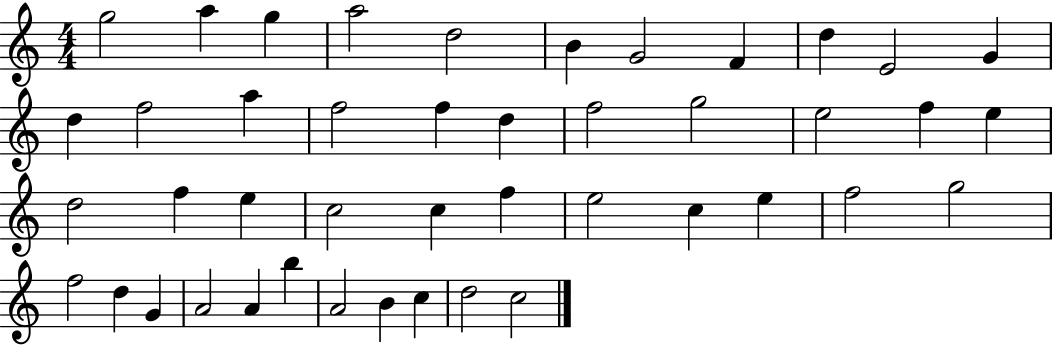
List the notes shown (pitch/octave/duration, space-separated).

G5/h A5/q G5/q A5/h D5/h B4/q G4/h F4/q D5/q E4/h G4/q D5/q F5/h A5/q F5/h F5/q D5/q F5/h G5/h E5/h F5/q E5/q D5/h F5/q E5/q C5/h C5/q F5/q E5/h C5/q E5/q F5/h G5/h F5/h D5/q G4/q A4/h A4/q B5/q A4/h B4/q C5/q D5/h C5/h